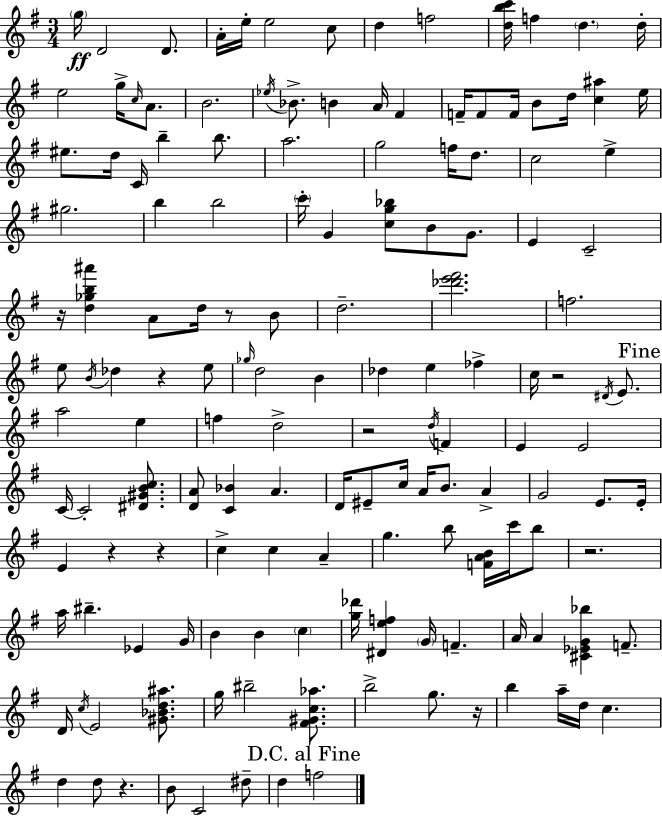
{
  \clef treble
  \numericTimeSignature
  \time 3/4
  \key e \minor
  \parenthesize g''16\ff d'2 d'8. | a'16-. e''16-. e''2 c''8 | d''4 f''2 | <d'' b'' c'''>16 f''4 \parenthesize d''4. d''16-. | \break e''2 g''16-> \grace { c''16 } a'8. | b'2. | \acciaccatura { ees''16 } bes'8.-> b'4 a'16 fis'4 | f'16-- f'8 f'16 b'8 d''16 <c'' ais''>4 e''16 | \break eis''8. d''16 c'16 b''4-- b''8. | a''2. | g''2 f''16 d''8. | c''2 e''4-> | \break gis''2. | b''4 b''2 | \parenthesize c'''16-. g'4 <c'' g'' bes''>8 b'8 g'8. | e'4 c'2-- | \break r16 <d'' ges'' b'' ais'''>4 a'8 d''16 r8 b'8 | d''2.-- | <des''' e''' fis'''>2. | f''2. | \break e''8 \acciaccatura { b'16 } des''4 r4 e''8 | \grace { ges''16 } d''2 b'4 | des''4 e''4 fes''4-> | c''16 r2 \acciaccatura { dis'16 } e'8. | \break \once \override Score.RehearsalMark.break-visibility = #begin-of-line-invisible \once \override Score.RehearsalMark.self-alignment-X = #RIGHT \mark "Fine" a''2 e''4 | f''4 d''2-> | r2 \acciaccatura { d''16 } f'4 | e'4 e'2 | \break c'16~ c'2-. <dis' gis' b' c''>8. | <d' a'>8 <c' bes'>4 a'4. | d'16 eis'8-- c''16 a'16 b'8. a'4-> | g'2 e'8. e'16-. | \break e'4 r4 r4 | c''4-> c''4 a'4-- | g''4. b''8 <f' a' b'>16 c'''16 b''8 | r2. | \break a''16 bis''4.-- ees'4 g'16 | b'4 b'4 \parenthesize c''4 | <g'' des'''>16 <dis' e'' f''>4 \parenthesize g'16 f'4.-- | a'16 a'4 <cis' ees' g' bes''>4 f'8.-- | \break d'16 \acciaccatura { c''16 } e'2 <gis' bes' d'' ais''>8. | g''16 bis''2-- <fis' gis' c'' aes''>8. | b''2-> g''8. r16 | b''4 a''16-- d''16 c''4. | \break d''4 d''8 r4. | b'8 c'2 dis''8-- | d''4 f''2 | \once \override Score.RehearsalMark.break-visibility = #begin-of-line-invisible \once \override Score.RehearsalMark.self-alignment-X = #RIGHT \mark "D.C. al Fine" \bar "|."
}